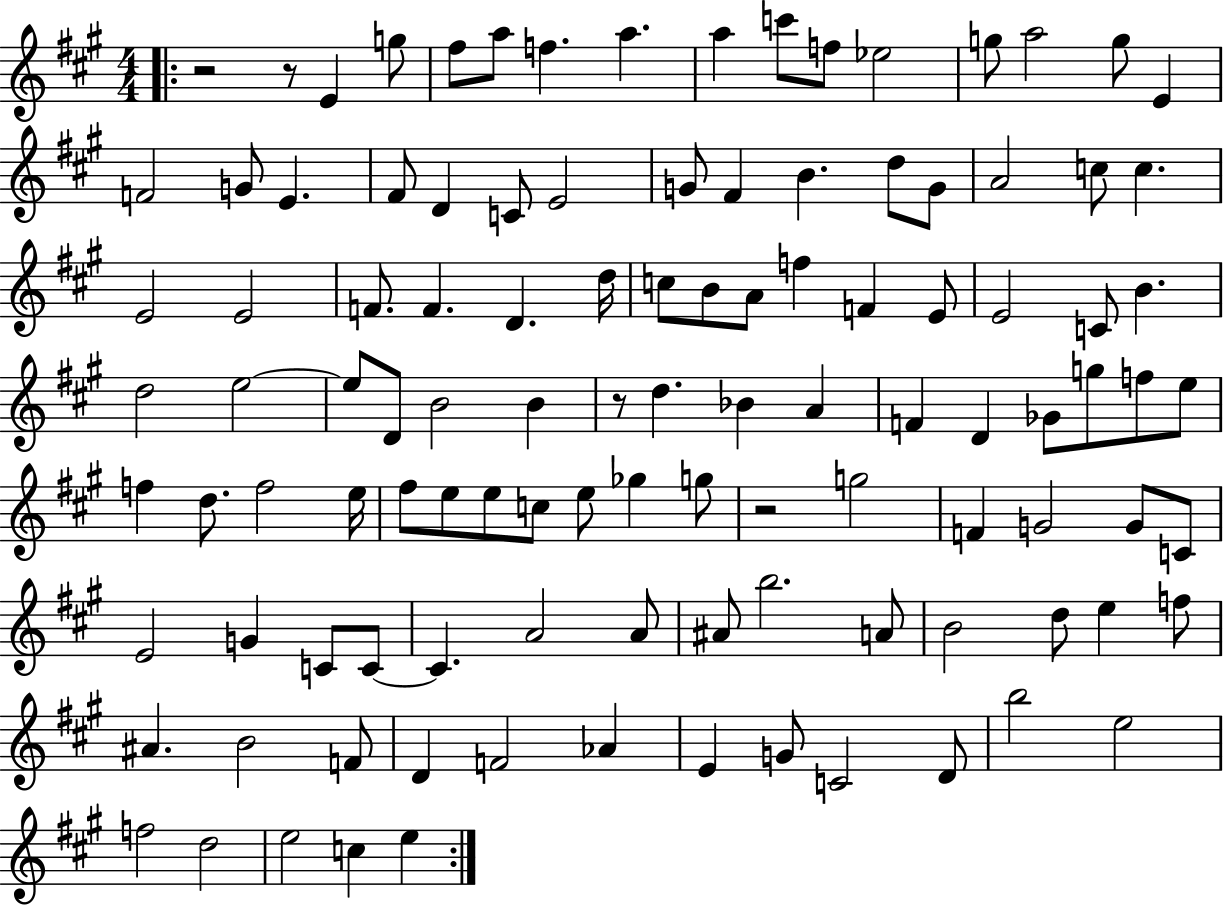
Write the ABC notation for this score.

X:1
T:
M:4/4
L:1/8
K:A
|: z4 z E2 =g | f a =f3 a3 | a2 =c' =f _e4 | =g a4 =g E2 |
=F4 =G E3 | F D2 =C E4 | =G F2 B3 d =G | A4 =c =c3 |
E4 E4 | =F3/2 =F3 D3 d/2 | =c B A =f2 =F2 E | E4 =C B3 |
d4 e4- | e D B4 B2 | z d3 _B2 A2 | =F2 D2 _G =g =f e |
=f2 d3/2 =f4 e/2 | f e e =c e _g2 =g | z4 =g4 | =F2 =G4 =G =C |
E4 =G2 =C =C- | =C3 A4 A | ^A b6 =A | B4 d e2 =f |
^A3 B4 =F | D2 =F4 _A2 | E2 =G =C4 D | b4 e4 |
=f4 d4 | e4 =c2 e2 :|